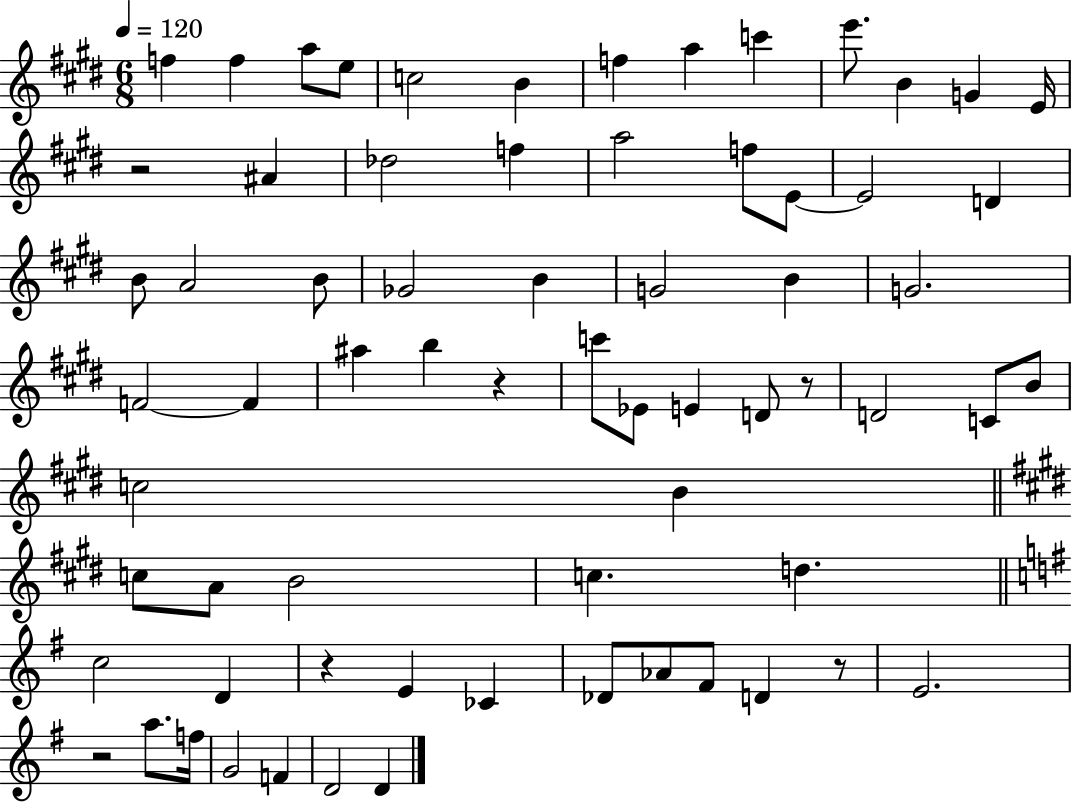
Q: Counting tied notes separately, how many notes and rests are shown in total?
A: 68